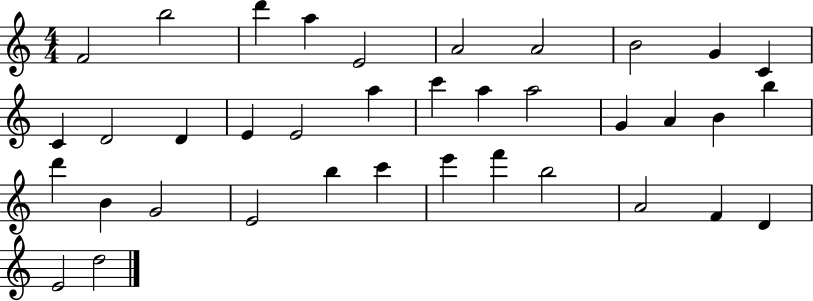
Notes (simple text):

F4/h B5/h D6/q A5/q E4/h A4/h A4/h B4/h G4/q C4/q C4/q D4/h D4/q E4/q E4/h A5/q C6/q A5/q A5/h G4/q A4/q B4/q B5/q D6/q B4/q G4/h E4/h B5/q C6/q E6/q F6/q B5/h A4/h F4/q D4/q E4/h D5/h